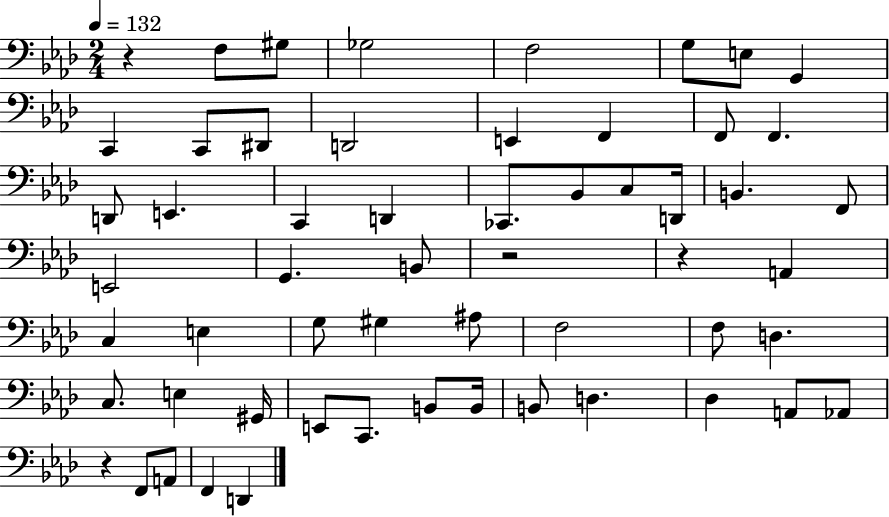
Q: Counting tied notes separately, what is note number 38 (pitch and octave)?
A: C3